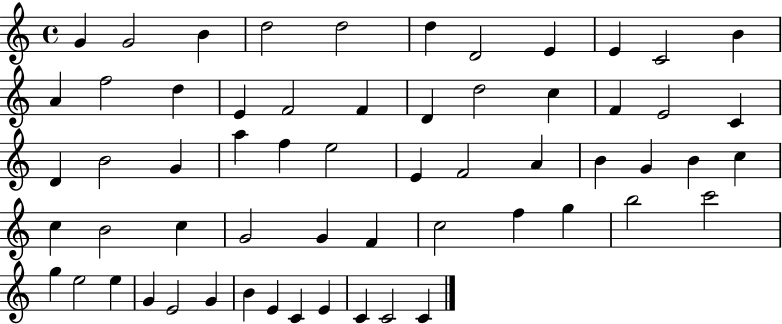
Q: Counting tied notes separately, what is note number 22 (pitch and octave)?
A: E4